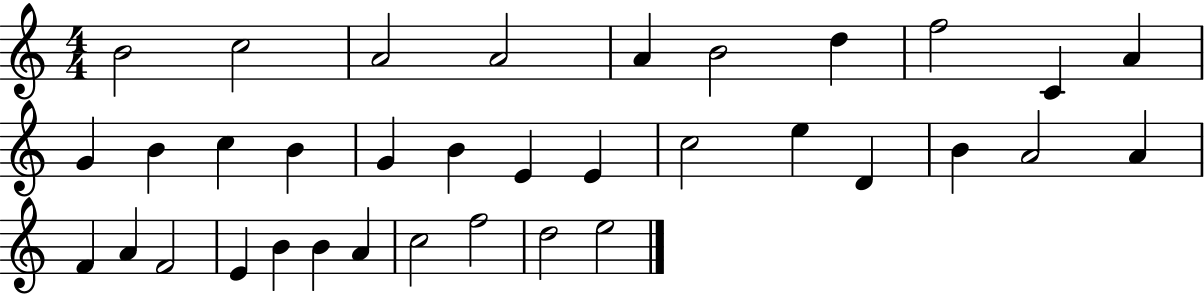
B4/h C5/h A4/h A4/h A4/q B4/h D5/q F5/h C4/q A4/q G4/q B4/q C5/q B4/q G4/q B4/q E4/q E4/q C5/h E5/q D4/q B4/q A4/h A4/q F4/q A4/q F4/h E4/q B4/q B4/q A4/q C5/h F5/h D5/h E5/h